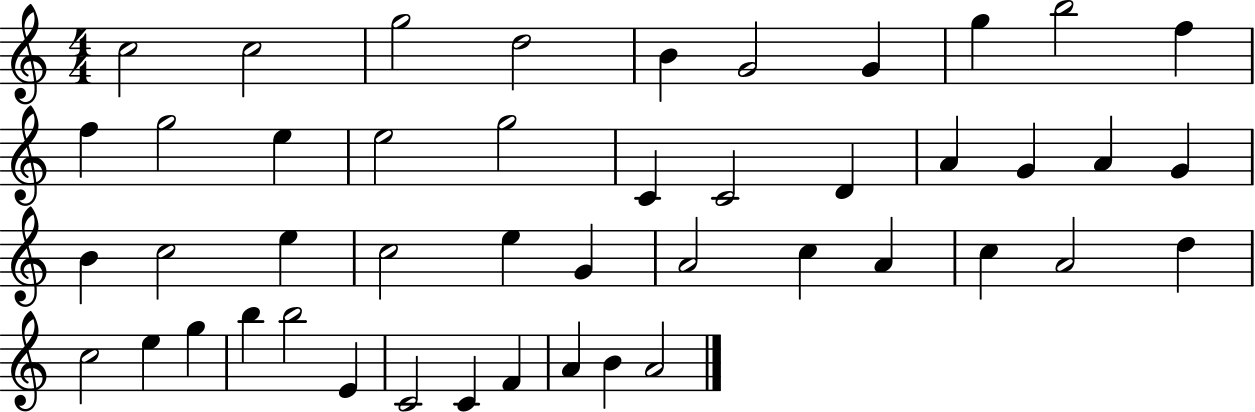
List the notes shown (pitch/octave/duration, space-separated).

C5/h C5/h G5/h D5/h B4/q G4/h G4/q G5/q B5/h F5/q F5/q G5/h E5/q E5/h G5/h C4/q C4/h D4/q A4/q G4/q A4/q G4/q B4/q C5/h E5/q C5/h E5/q G4/q A4/h C5/q A4/q C5/q A4/h D5/q C5/h E5/q G5/q B5/q B5/h E4/q C4/h C4/q F4/q A4/q B4/q A4/h